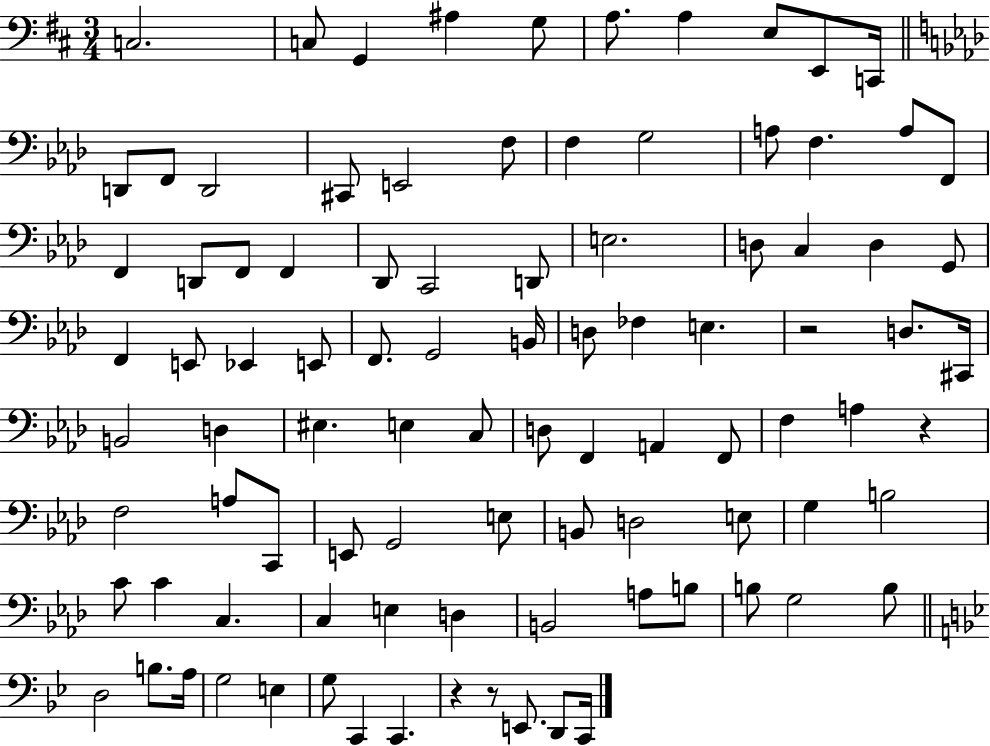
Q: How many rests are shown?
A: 4